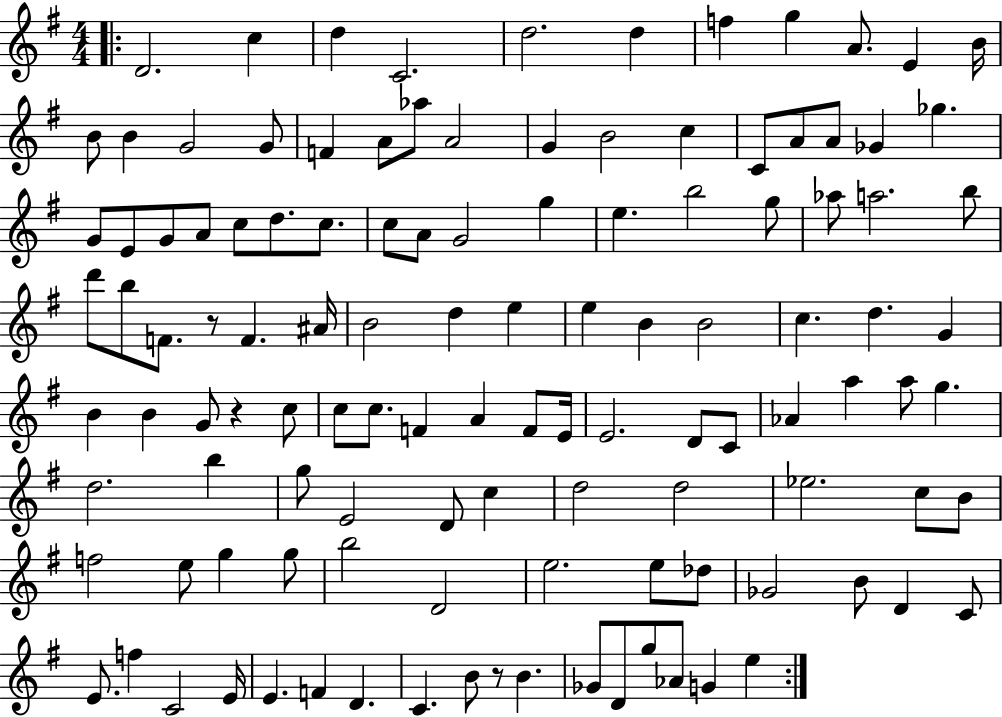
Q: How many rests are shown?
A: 3